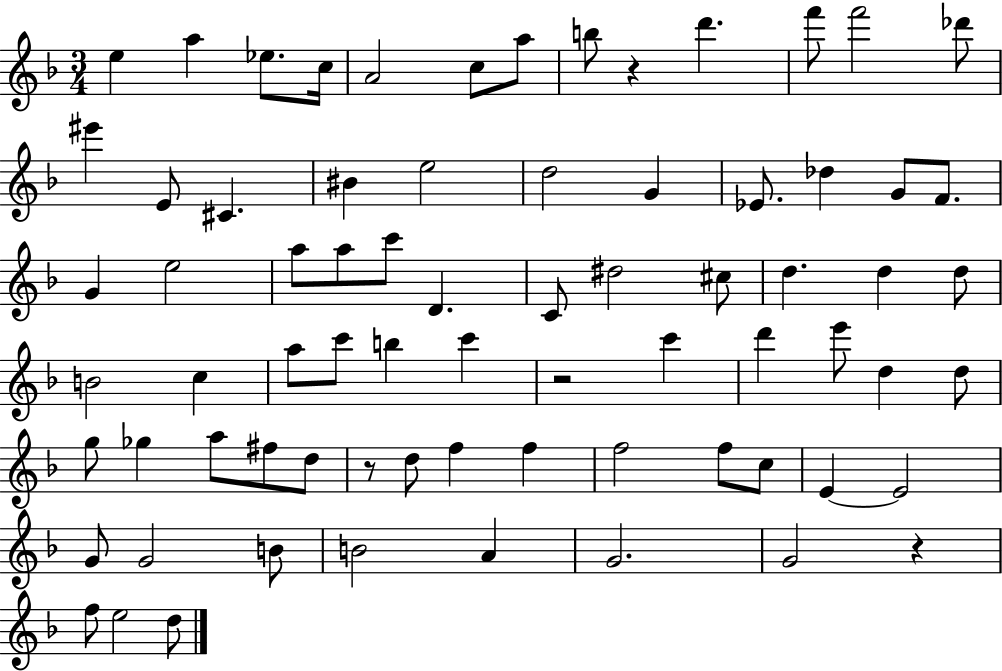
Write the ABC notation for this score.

X:1
T:
M:3/4
L:1/8
K:F
e2 a2 _e3/2 c/2 | A4 c a | =b z2 d'3 | f' f'4 _d' |
^e'2 =E ^C3 | ^B2 e4 | d4 G2 | _E3/2 _d2 G F3/2 |
G2 e4 | a a c' D3 | C ^d4 ^c | d3 d2 d |
=B4 c2 | a c' =b2 c'2 | z4 c'2 | d'2 e' d2 d |
g _g2 a ^f d | z d f2 f2 | f4 f c | E2- E4 |
G G4 =B | =B4 A2 | G6 | G4 z2 |
f e4 d |]